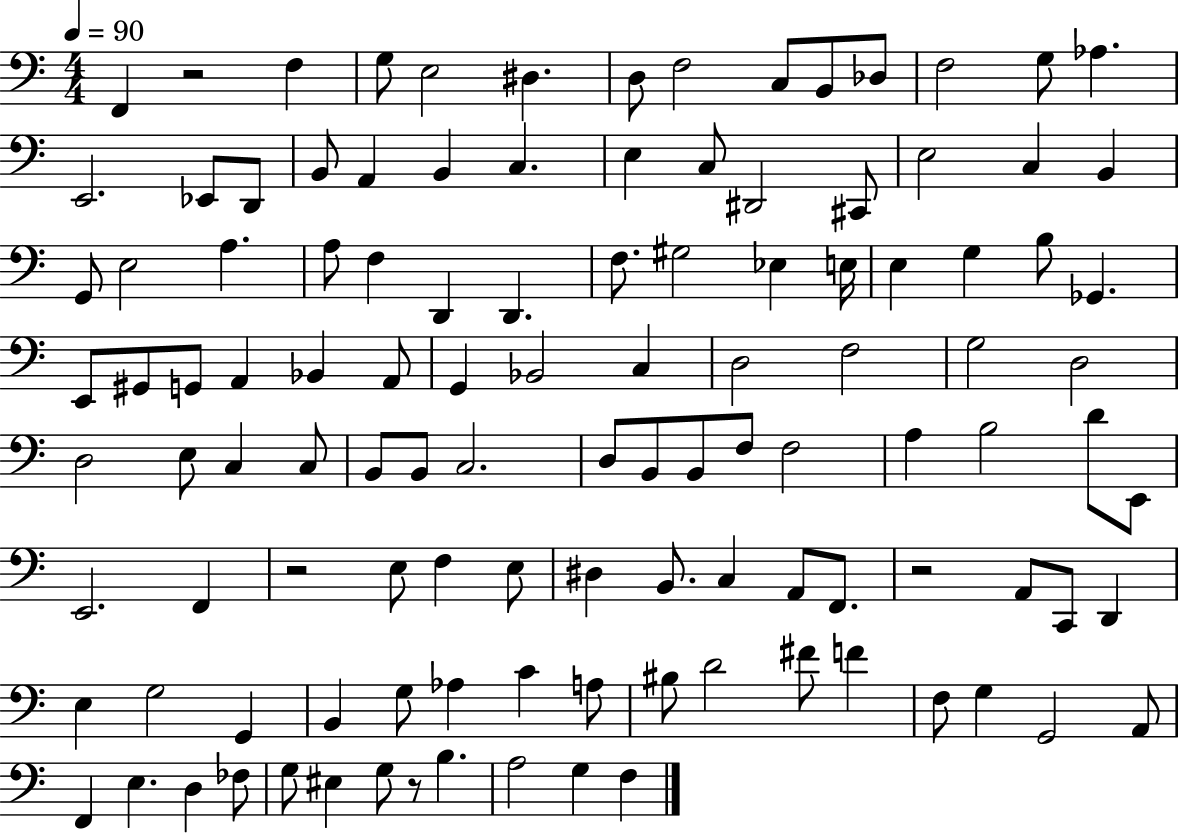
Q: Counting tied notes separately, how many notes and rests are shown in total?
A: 115